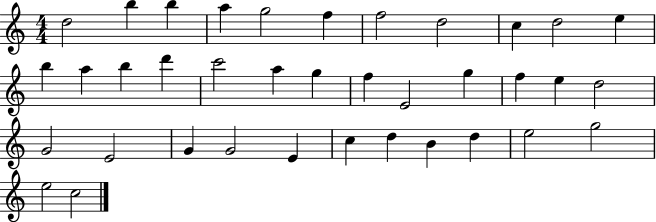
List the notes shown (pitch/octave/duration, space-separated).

D5/h B5/q B5/q A5/q G5/h F5/q F5/h D5/h C5/q D5/h E5/q B5/q A5/q B5/q D6/q C6/h A5/q G5/q F5/q E4/h G5/q F5/q E5/q D5/h G4/h E4/h G4/q G4/h E4/q C5/q D5/q B4/q D5/q E5/h G5/h E5/h C5/h